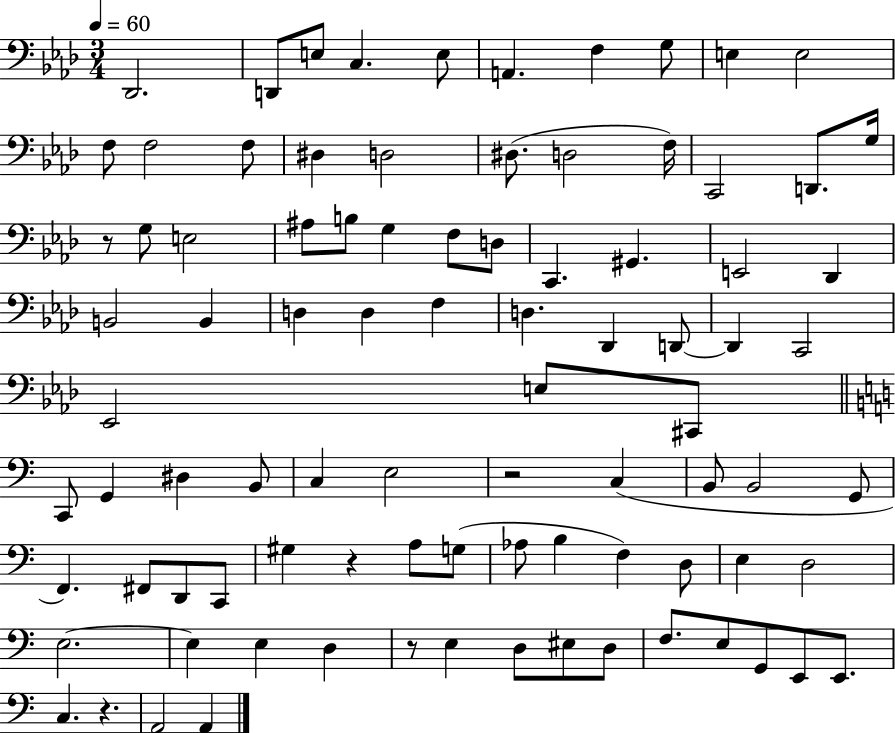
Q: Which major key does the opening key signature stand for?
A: Ab major